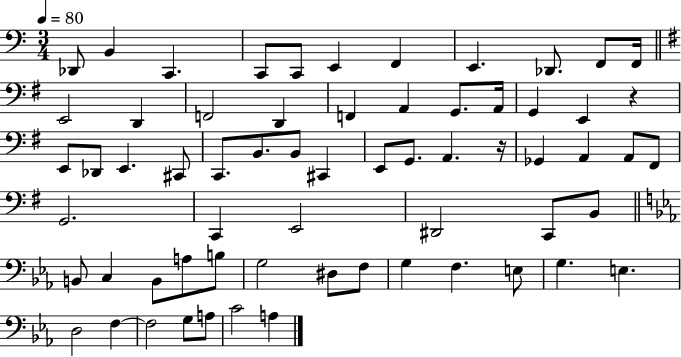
{
  \clef bass
  \numericTimeSignature
  \time 3/4
  \key c \major
  \tempo 4 = 80
  des,8 b,4 c,4. | c,8 c,8 e,4 f,4 | e,4. des,8. f,8 f,16 | \bar "||" \break \key e \minor e,2 d,4 | f,2 d,4 | f,4 a,4 g,8. a,16 | g,4 e,4 r4 | \break e,8 des,8 e,4. cis,8 | c,8. b,8. b,8 cis,4 | e,8 g,8. a,4. r16 | ges,4 a,4 a,8 fis,8 | \break g,2. | c,4 e,2 | dis,2 c,8 b,8 | \bar "||" \break \key ees \major b,8 c4 b,8 a8 b8 | g2 dis8 f8 | g4 f4. e8 | g4. e4. | \break d2 f4~ | f2 g8 a8 | c'2 a4 | \bar "|."
}